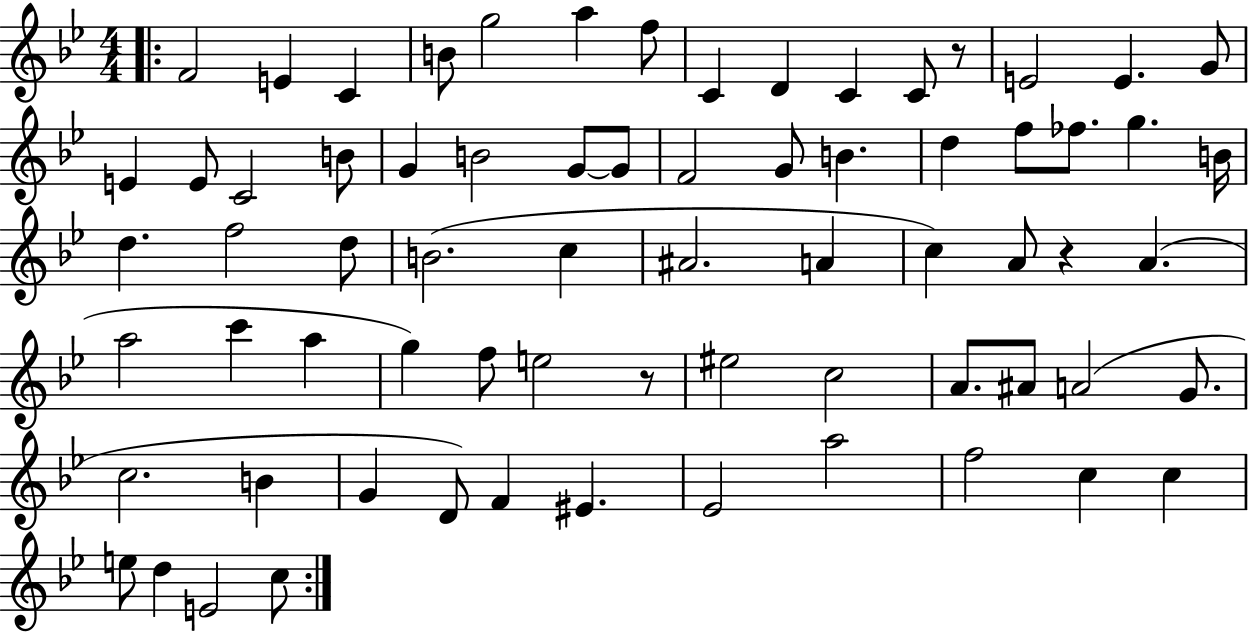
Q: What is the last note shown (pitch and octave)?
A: C5